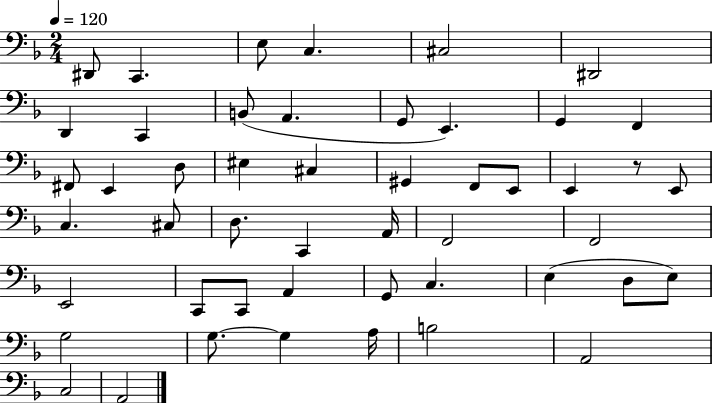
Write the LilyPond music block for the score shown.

{
  \clef bass
  \numericTimeSignature
  \time 2/4
  \key f \major
  \tempo 4 = 120
  dis,8 c,4. | e8 c4. | cis2 | dis,2 | \break d,4 c,4 | b,8( a,4. | g,8 e,4.) | g,4 f,4 | \break fis,8 e,4 d8 | eis4 cis4 | gis,4 f,8 e,8 | e,4 r8 e,8 | \break c4. cis8 | d8. c,4 a,16 | f,2 | f,2 | \break e,2 | c,8 c,8 a,4 | g,8 c4. | e4( d8 e8) | \break g2 | g8.~ g4 a16 | b2 | a,2 | \break c2 | a,2 | \bar "|."
}